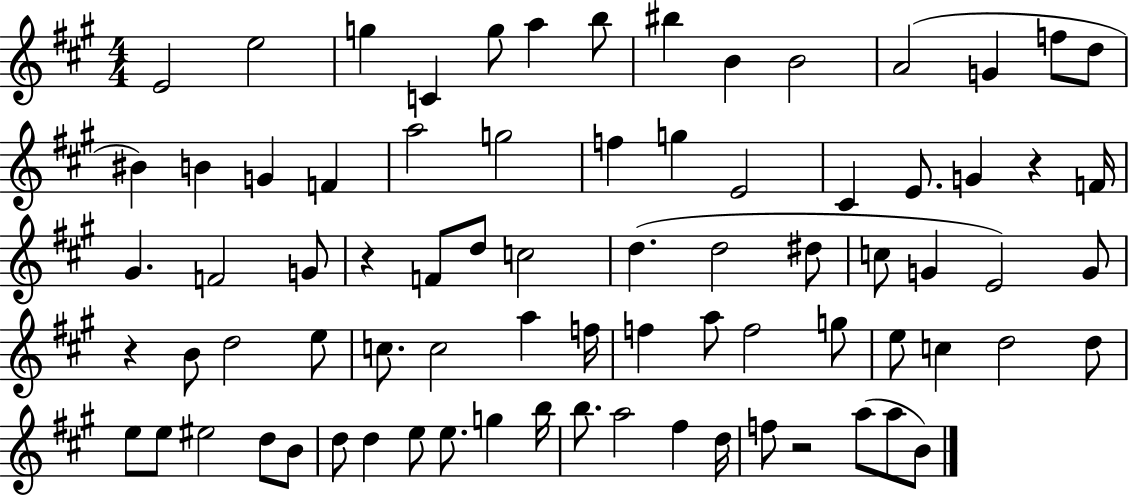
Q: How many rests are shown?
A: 4